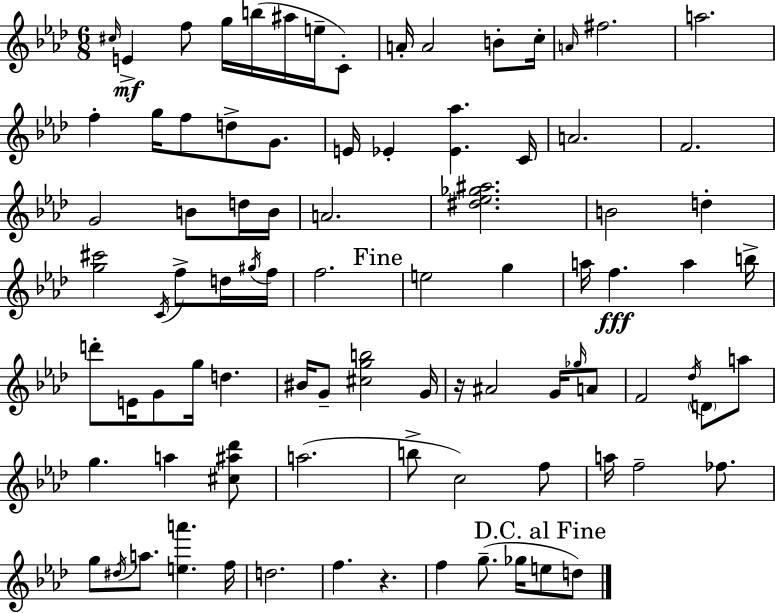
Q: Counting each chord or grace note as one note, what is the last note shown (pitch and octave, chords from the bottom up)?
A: D5